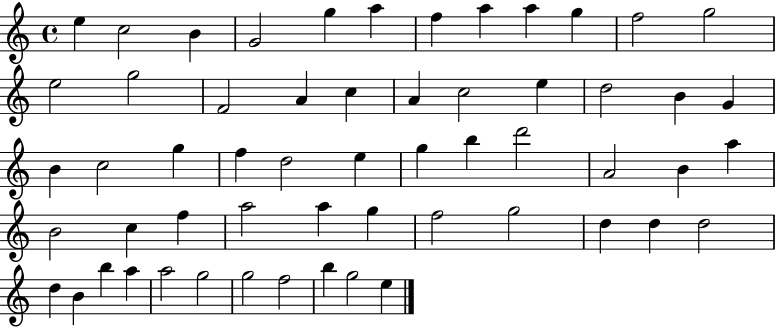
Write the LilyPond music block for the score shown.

{
  \clef treble
  \time 4/4
  \defaultTimeSignature
  \key c \major
  e''4 c''2 b'4 | g'2 g''4 a''4 | f''4 a''4 a''4 g''4 | f''2 g''2 | \break e''2 g''2 | f'2 a'4 c''4 | a'4 c''2 e''4 | d''2 b'4 g'4 | \break b'4 c''2 g''4 | f''4 d''2 e''4 | g''4 b''4 d'''2 | a'2 b'4 a''4 | \break b'2 c''4 f''4 | a''2 a''4 g''4 | f''2 g''2 | d''4 d''4 d''2 | \break d''4 b'4 b''4 a''4 | a''2 g''2 | g''2 f''2 | b''4 g''2 e''4 | \break \bar "|."
}